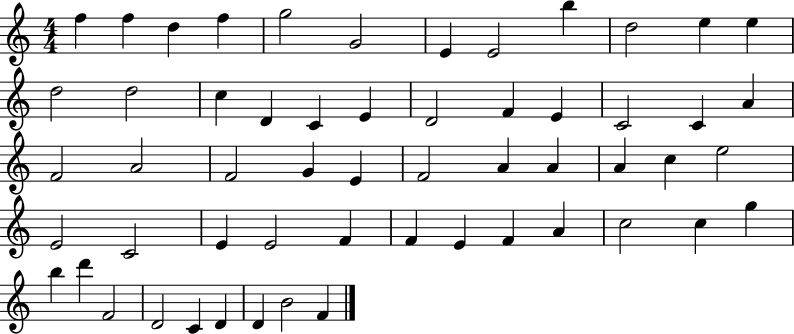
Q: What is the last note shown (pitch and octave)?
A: F4